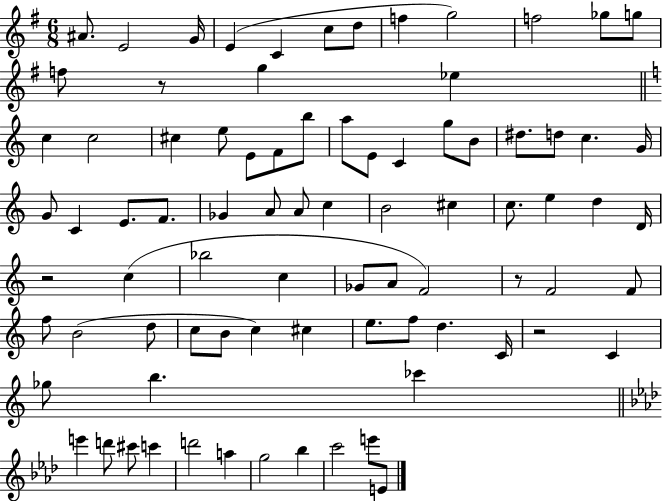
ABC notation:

X:1
T:
M:6/8
L:1/8
K:G
^A3/2 E4 G/2 | (E2 C2 c d | =f2 g4) | =f4 _g =g |
=f z g2 _e2 ||
K:Am
c2 c4 | ^c2 e E F b | a E C2 g B | ^d3/2 =d c3 G/2 |
G C2 E3/2 F3/2 | _G2 A A c2 | B4 ^c2 | c3/2 e2 d2 D/2 |
z4 (c2 | _b4 c2 | _G A F4) | z F4 F |
f (B4 d | c B c2) ^c2 | e3/2 f d3 C/2 | z4 C2 |
_g b3 _c'2 ||
K:Ab
=e'2 =d' ^c' =c'2 | =d'4 =a2 | g4 b2 | c'4 =e' =E |]